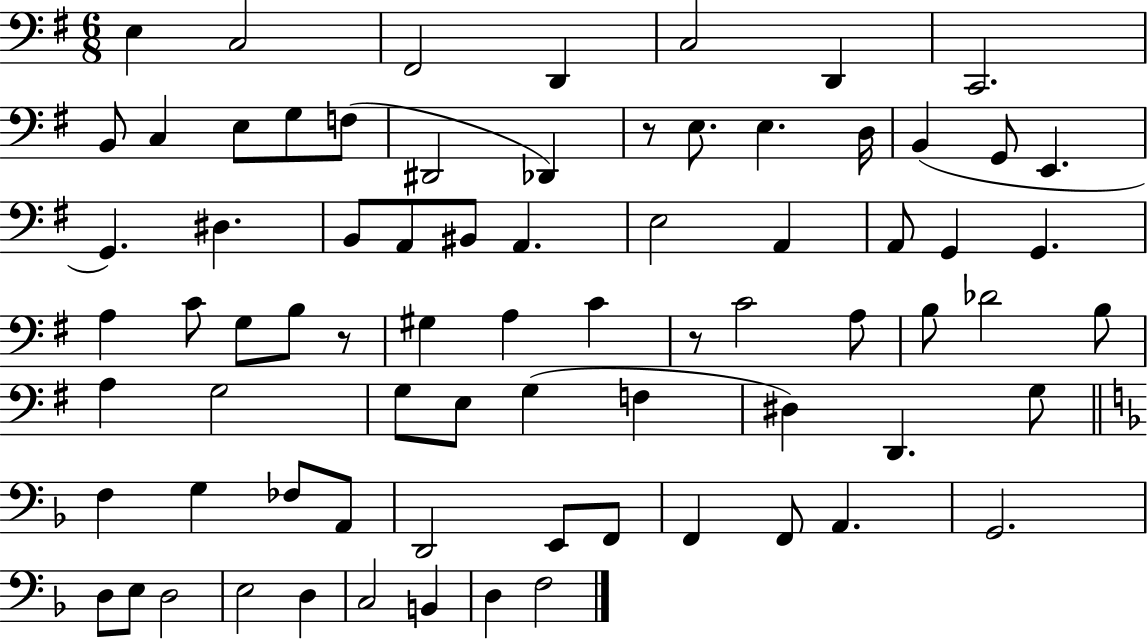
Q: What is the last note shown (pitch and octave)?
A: F3